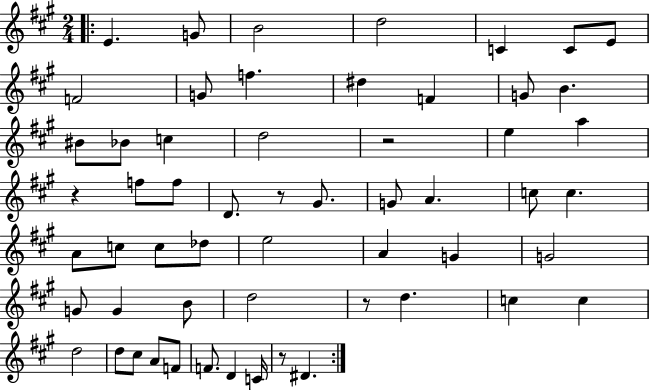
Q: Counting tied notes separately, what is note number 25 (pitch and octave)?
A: G4